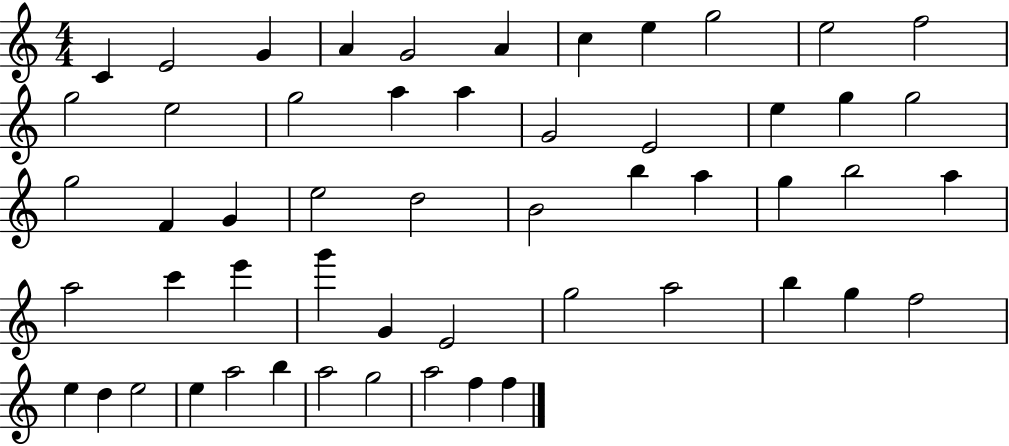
C4/q E4/h G4/q A4/q G4/h A4/q C5/q E5/q G5/h E5/h F5/h G5/h E5/h G5/h A5/q A5/q G4/h E4/h E5/q G5/q G5/h G5/h F4/q G4/q E5/h D5/h B4/h B5/q A5/q G5/q B5/h A5/q A5/h C6/q E6/q G6/q G4/q E4/h G5/h A5/h B5/q G5/q F5/h E5/q D5/q E5/h E5/q A5/h B5/q A5/h G5/h A5/h F5/q F5/q